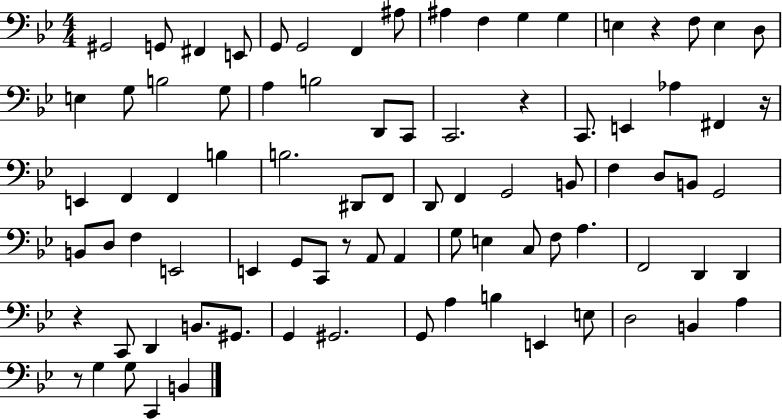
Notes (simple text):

G#2/h G2/e F#2/q E2/e G2/e G2/h F2/q A#3/e A#3/q F3/q G3/q G3/q E3/q R/q F3/e E3/q D3/e E3/q G3/e B3/h G3/e A3/q B3/h D2/e C2/e C2/h. R/q C2/e. E2/q Ab3/q F#2/q R/s E2/q F2/q F2/q B3/q B3/h. D#2/e F2/e D2/e F2/q G2/h B2/e F3/q D3/e B2/e G2/h B2/e D3/e F3/q E2/h E2/q G2/e C2/e R/e A2/e A2/q G3/e E3/q C3/e F3/e A3/q. F2/h D2/q D2/q R/q C2/e D2/q B2/e. G#2/e. G2/q G#2/h. G2/e A3/q B3/q E2/q E3/e D3/h B2/q A3/q R/e G3/q G3/e C2/q B2/q